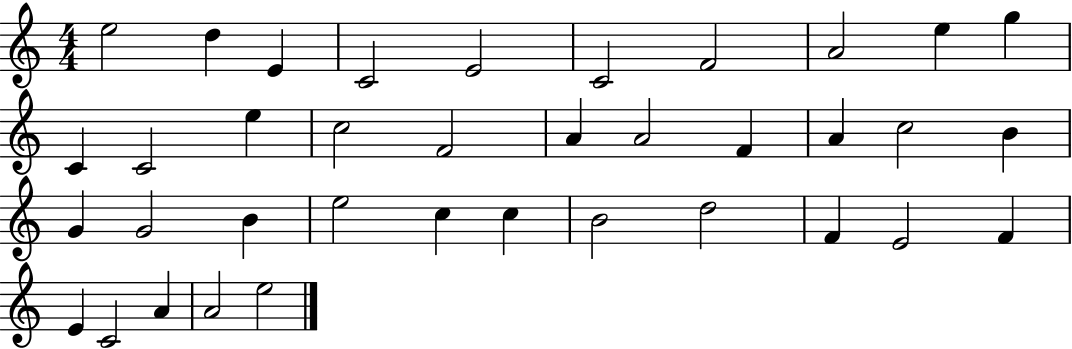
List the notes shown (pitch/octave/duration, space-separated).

E5/h D5/q E4/q C4/h E4/h C4/h F4/h A4/h E5/q G5/q C4/q C4/h E5/q C5/h F4/h A4/q A4/h F4/q A4/q C5/h B4/q G4/q G4/h B4/q E5/h C5/q C5/q B4/h D5/h F4/q E4/h F4/q E4/q C4/h A4/q A4/h E5/h